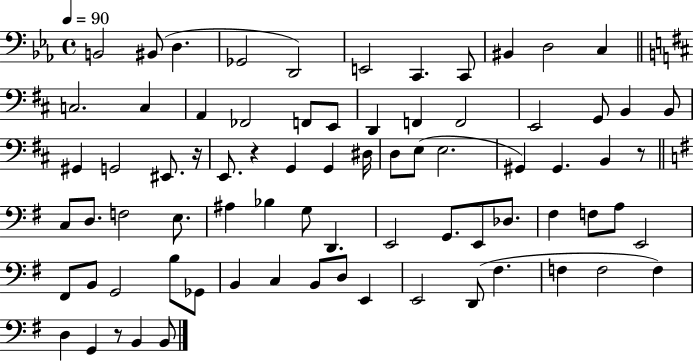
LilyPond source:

{
  \clef bass
  \time 4/4
  \defaultTimeSignature
  \key ees \major
  \tempo 4 = 90
  b,2 bis,8( d4. | ges,2 d,2) | e,2 c,4. c,8 | bis,4 d2 c4 | \break \bar "||" \break \key d \major c2. c4 | a,4 fes,2 f,8 e,8 | d,4 f,4 f,2 | e,2 g,8 b,4 b,8 | \break gis,4 g,2 eis,8. r16 | e,8. r4 g,4 g,4 dis16 | d8 e8( e2. | gis,4) gis,4. b,4 r8 | \break \bar "||" \break \key g \major c8 d8. f2 e8. | ais4 bes4 g8 d,4. | e,2 g,8. e,8 des8. | fis4 f8 a8 e,2 | \break fis,8 b,8 g,2 b8 ges,8 | b,4 c4 b,8 d8 e,4 | e,2 d,8( fis4. | f4 f2 f4) | \break d4 g,4 r8 b,4 b,8 | \bar "|."
}